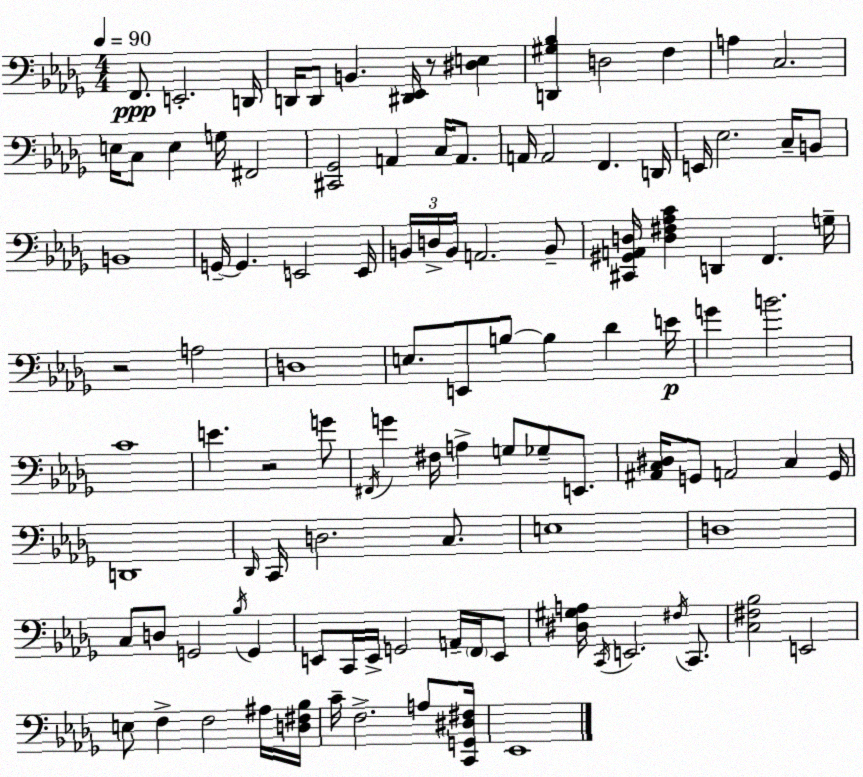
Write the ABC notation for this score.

X:1
T:
M:4/4
L:1/8
Q:1/4=90
K:Bbm clef=bass
!ppp!F,,3/2 .=E,,6 =D,,/2 | =D,,/2 =D,, =B,,3 [^D,,E,,]/2 z [^D,=E,]2 | [=D,,^G,B,]2 =D,4 F,2 | =A,2 C,6 |
=E,/2 C, =E,2 =G,/2 ^F,,4 | [^C,,G,,]4 =A,,2 =C,/2 =A,,3/2 | =A,,/2 =A,,4 F,,3 =D,,/2 | =E,,/2 _E,6 !tenuto!C,/2 =B,, |
=B,,8 | !tenuto!=G,,/2- =G,,3 =E,,4 =E,,/2 | (3=B,,/2 !accent!=D,/2 =B,,/2 =A,,6 !tenuto!=B,, | [^C,,^G,,=A,,=D,]/2 [=D,^F,_A,=C]2 =D,,2 =F,,3 !tenuto!=G,/2 |
z4 =A,4 | =D,8 | =E,3/2 =E,, =B,- =B,2 D2 !p!=E/2 | =G2 =B6 |
C8 | =E3 z4 =G | {/^F,,/2} =G2 ^F,/2 !accent!=A,2 =G, !tenuto!_G, =E,,3/2 | [^A,,C,^D,]/2 =G,, =A,,4 C,2 =G,,/2 |
=D,,8 | {D,,/2} C,,/2 =D,6 C,3/2 | =E,8 | =D,8 |
C, =D, =G,,4 {/B,/2} =G,,2 | =E,, C,,/2 !accent!=E,,/2 =G,,4 !tenuto!=A,,/2 F,,/2 =E,, | [^D,^G,=A,]/2 {/C,,/2} =E,,6 {/^F,/2} C,,3/2 | [C,^F,B,]4 =E,,4 |
=E, !accent!F,2 F,4 ^A,/2 [=D,^F,B,]/2 | !tenuto!C/2 !accent!F,6 =A, [C,,=G,,^D,^F,]/2 | E,,8 |]